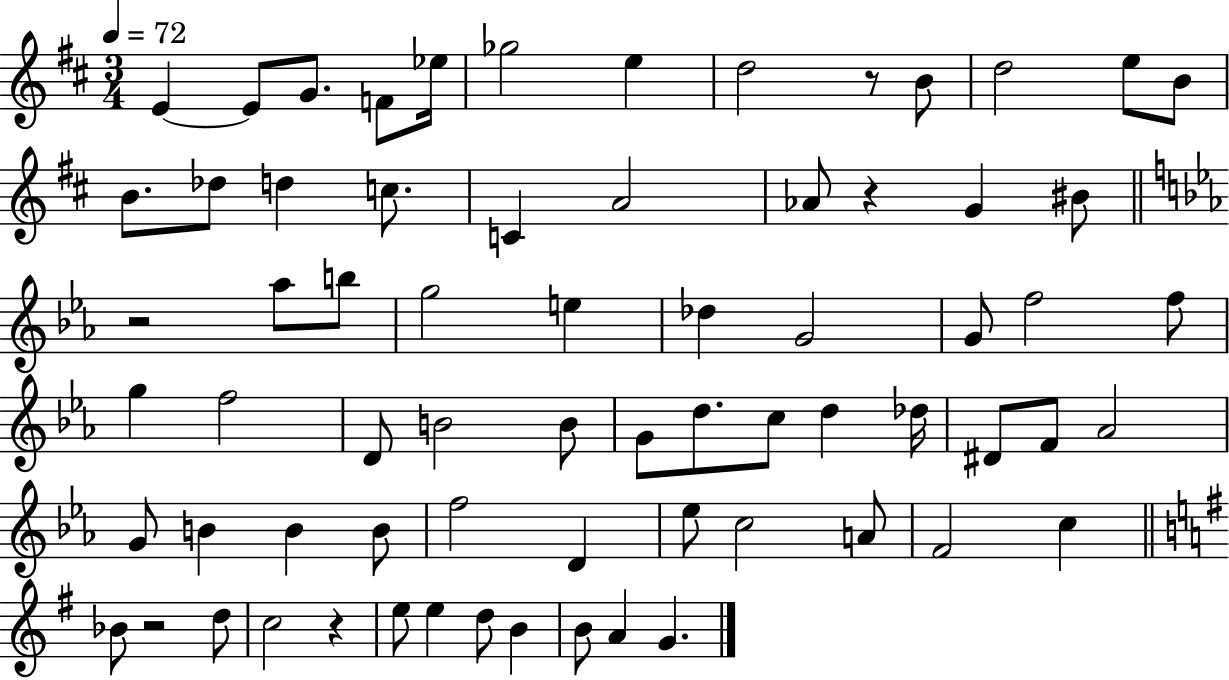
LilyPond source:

{
  \clef treble
  \numericTimeSignature
  \time 3/4
  \key d \major
  \tempo 4 = 72
  e'4~ e'8 g'8. f'8 ees''16 | ges''2 e''4 | d''2 r8 b'8 | d''2 e''8 b'8 | \break b'8. des''8 d''4 c''8. | c'4 a'2 | aes'8 r4 g'4 bis'8 | \bar "||" \break \key ees \major r2 aes''8 b''8 | g''2 e''4 | des''4 g'2 | g'8 f''2 f''8 | \break g''4 f''2 | d'8 b'2 b'8 | g'8 d''8. c''8 d''4 des''16 | dis'8 f'8 aes'2 | \break g'8 b'4 b'4 b'8 | f''2 d'4 | ees''8 c''2 a'8 | f'2 c''4 | \break \bar "||" \break \key e \minor bes'8 r2 d''8 | c''2 r4 | e''8 e''4 d''8 b'4 | b'8 a'4 g'4. | \break \bar "|."
}